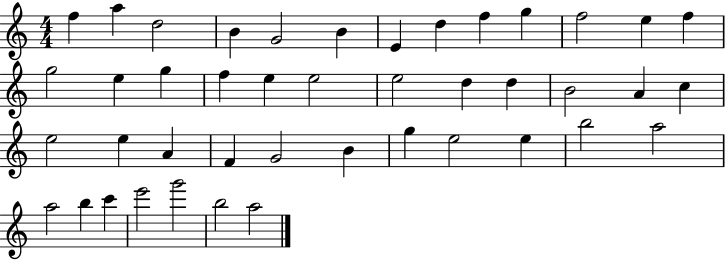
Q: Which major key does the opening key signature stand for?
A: C major